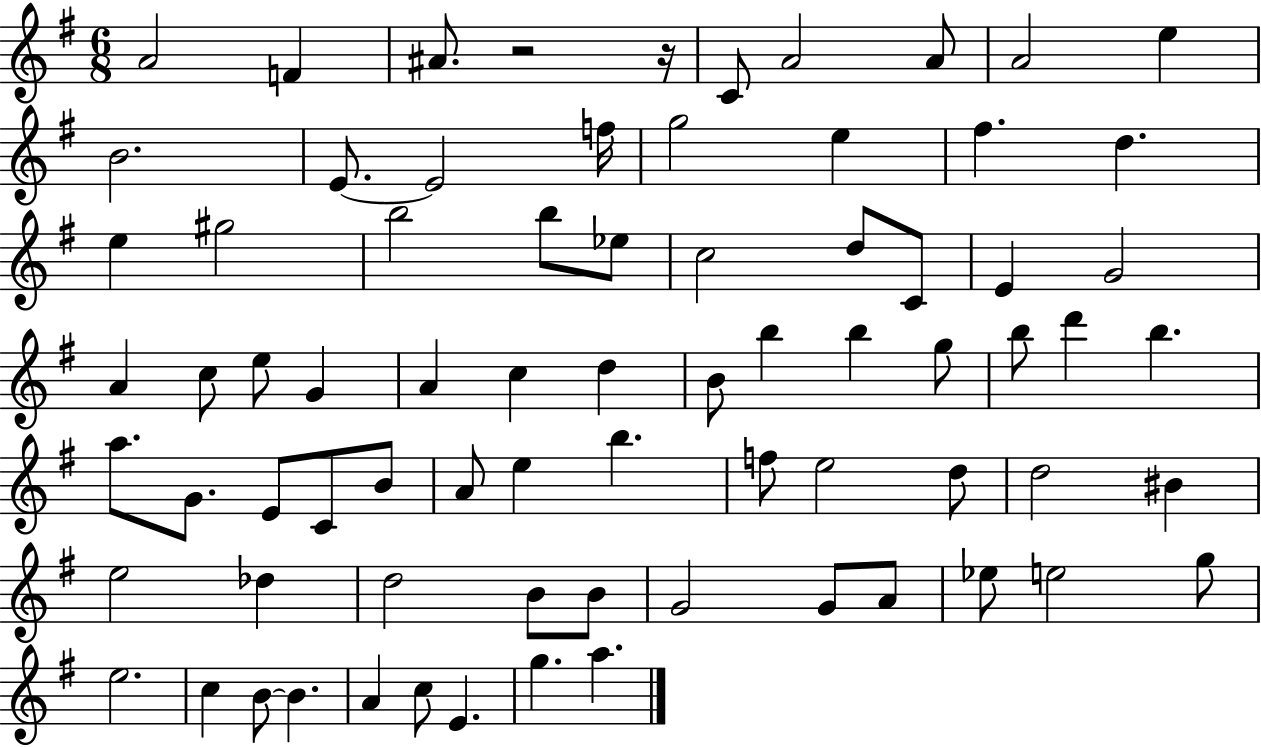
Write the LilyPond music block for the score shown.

{
  \clef treble
  \numericTimeSignature
  \time 6/8
  \key g \major
  a'2 f'4 | ais'8. r2 r16 | c'8 a'2 a'8 | a'2 e''4 | \break b'2. | e'8.~ e'2 f''16 | g''2 e''4 | fis''4. d''4. | \break e''4 gis''2 | b''2 b''8 ees''8 | c''2 d''8 c'8 | e'4 g'2 | \break a'4 c''8 e''8 g'4 | a'4 c''4 d''4 | b'8 b''4 b''4 g''8 | b''8 d'''4 b''4. | \break a''8. g'8. e'8 c'8 b'8 | a'8 e''4 b''4. | f''8 e''2 d''8 | d''2 bis'4 | \break e''2 des''4 | d''2 b'8 b'8 | g'2 g'8 a'8 | ees''8 e''2 g''8 | \break e''2. | c''4 b'8~ b'4. | a'4 c''8 e'4. | g''4. a''4. | \break \bar "|."
}